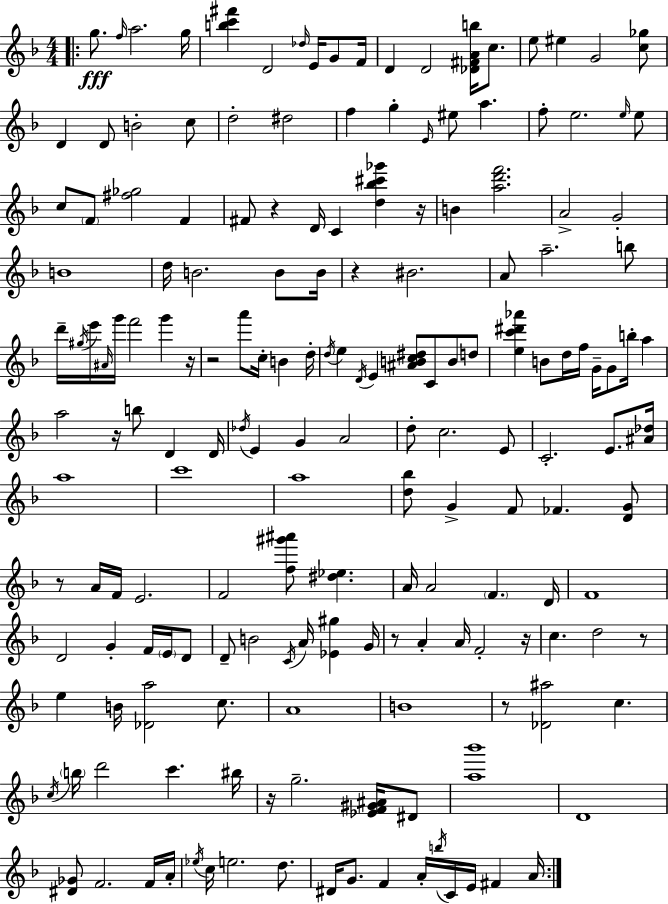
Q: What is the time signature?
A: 4/4